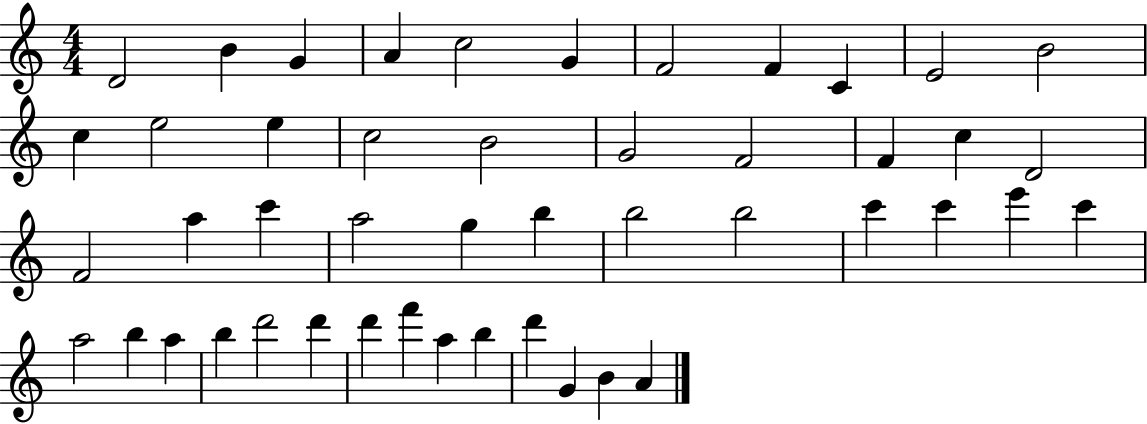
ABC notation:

X:1
T:
M:4/4
L:1/8
K:C
D4 B2 G2 | A2 c4 G2 | F4 F2 C2 | E4 B4 |
c2 e4 e2 | c4 B4 | G4 F4 | F2 c2 D4 |
F4 a2 c'2 | a4 g2 b2 | b4 b4 | c'2 c'2 e'2 c'2 |
a4 b2 a2 | b2 d'4 d'2 | d'2 f'2 a2 b2 | d'2 G2 B2 A2 |]